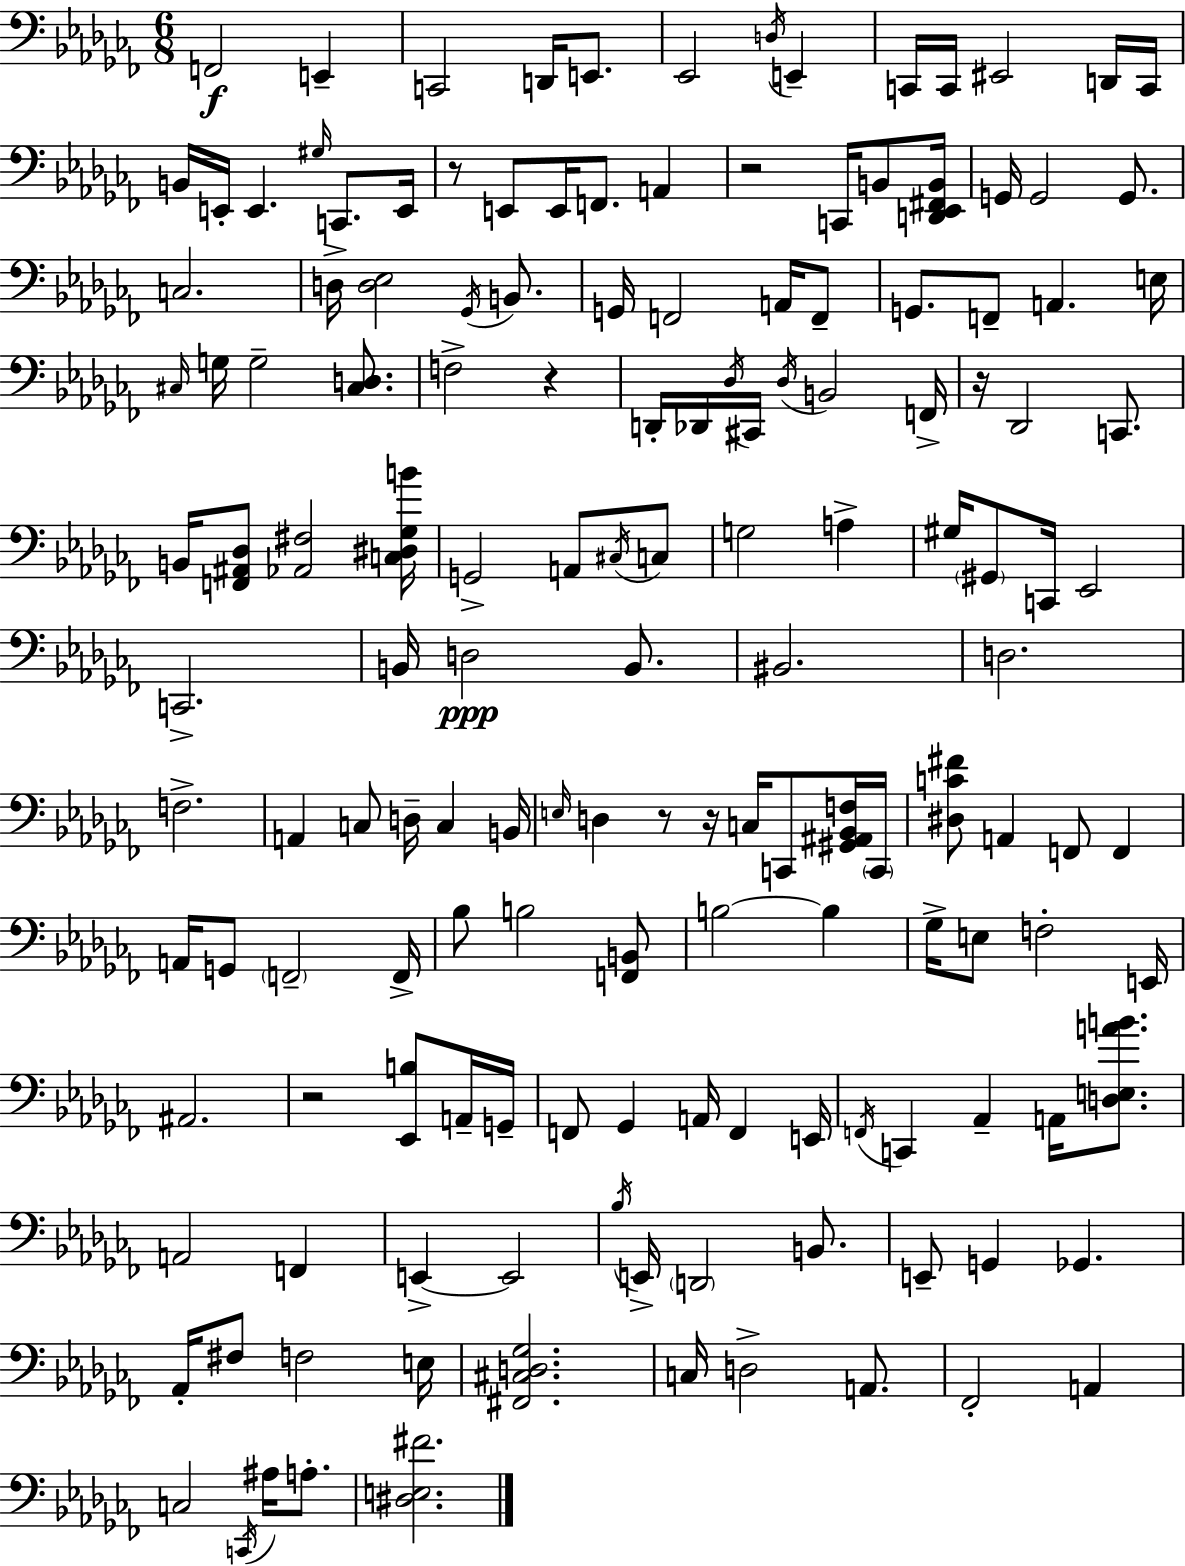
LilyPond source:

{
  \clef bass
  \numericTimeSignature
  \time 6/8
  \key aes \minor
  f,2\f e,4-- | c,2 d,16 e,8. | ees,2 \acciaccatura { d16 } e,4-- | c,16 c,16 eis,2 d,16 c,16 | \break b,16 e,16-. e,4. \grace { gis16 } c,8. e,16 | r8 e,8 e,16 f,8. a,4 | r2 c,16 b,8 <d, ees, fis, b,>16 | g,16 g,2 g,8. | \break c2. | d16-> <d ees>2 \acciaccatura { ges,16 } b,8. | g,16 f,2 a,16 f,8-- | g,8. f,8-- a,4. e16 | \break \grace { cis16 } g16 g2-- <cis d>8. | f2-> r4 | d,16-. des,16 \acciaccatura { des16 } cis,16 \acciaccatura { des16 } b,2 f,16-> | r16 des,2 c,8. | \break b,16 <f, ais, des>8 <aes, fis>2 <c dis ges b'>16 | g,2-> a,8 \acciaccatura { cis16 } c8 | g2 a4-> | gis16 \parenthesize gis,8 c,16 ees,2 | \break c,2.-> | b,16 d2\ppp b,8. | bis,2. | d2. | \break f2.-> | a,4 c8 d16-- c4 b,16 | \grace { e16 } d4 r8 r16 c16 c,8 <gis, ais, bes, f>16 \parenthesize c,16 | <dis c' fis'>8 a,4 f,8 f,4 | \break a,16 g,8 \parenthesize f,2-- f,16-> | bes8 b2 <f, b,>8 | b2~ b4 | ges16-> e8 f2-. e,16 | \break ais,2. | r2 <ees, b>8 a,16-- g,16-- | f,8 ges,4 a,16 f,4 e,16 | \acciaccatura { f,16 } c,4 aes,4-- a,16 <d e a' b'>8. | \break a,2 f,4 | e,4->~ e,2 | \acciaccatura { bes16 } e,16-> \parenthesize d,2 b,8. | e,8-- g,4 ges,4. | \break aes,16-. fis8 f2 e16 | <fis, cis d ges>2. | c16 d2-> a,8. | fes,2-. a,4 | \break c2 \acciaccatura { c,16 } ais16 a8.-. | <dis e fis'>2. | \bar "|."
}